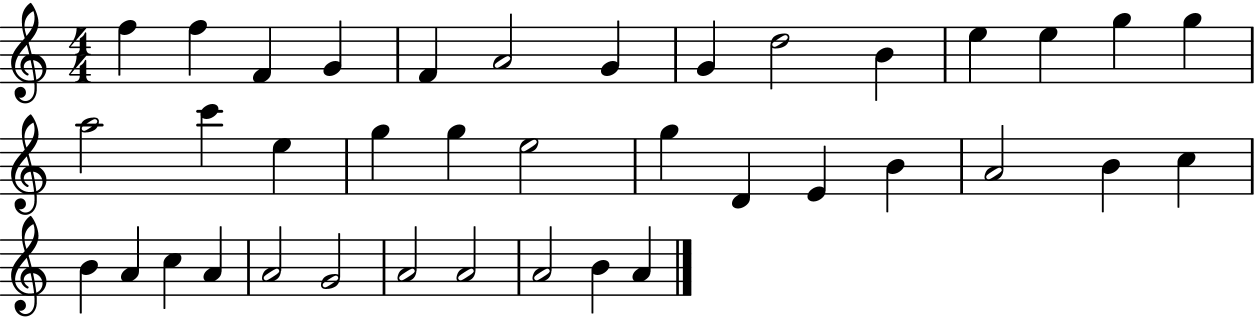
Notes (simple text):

F5/q F5/q F4/q G4/q F4/q A4/h G4/q G4/q D5/h B4/q E5/q E5/q G5/q G5/q A5/h C6/q E5/q G5/q G5/q E5/h G5/q D4/q E4/q B4/q A4/h B4/q C5/q B4/q A4/q C5/q A4/q A4/h G4/h A4/h A4/h A4/h B4/q A4/q